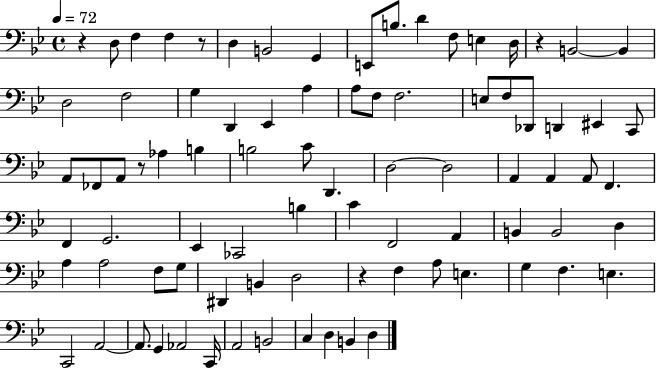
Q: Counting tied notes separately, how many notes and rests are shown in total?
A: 84